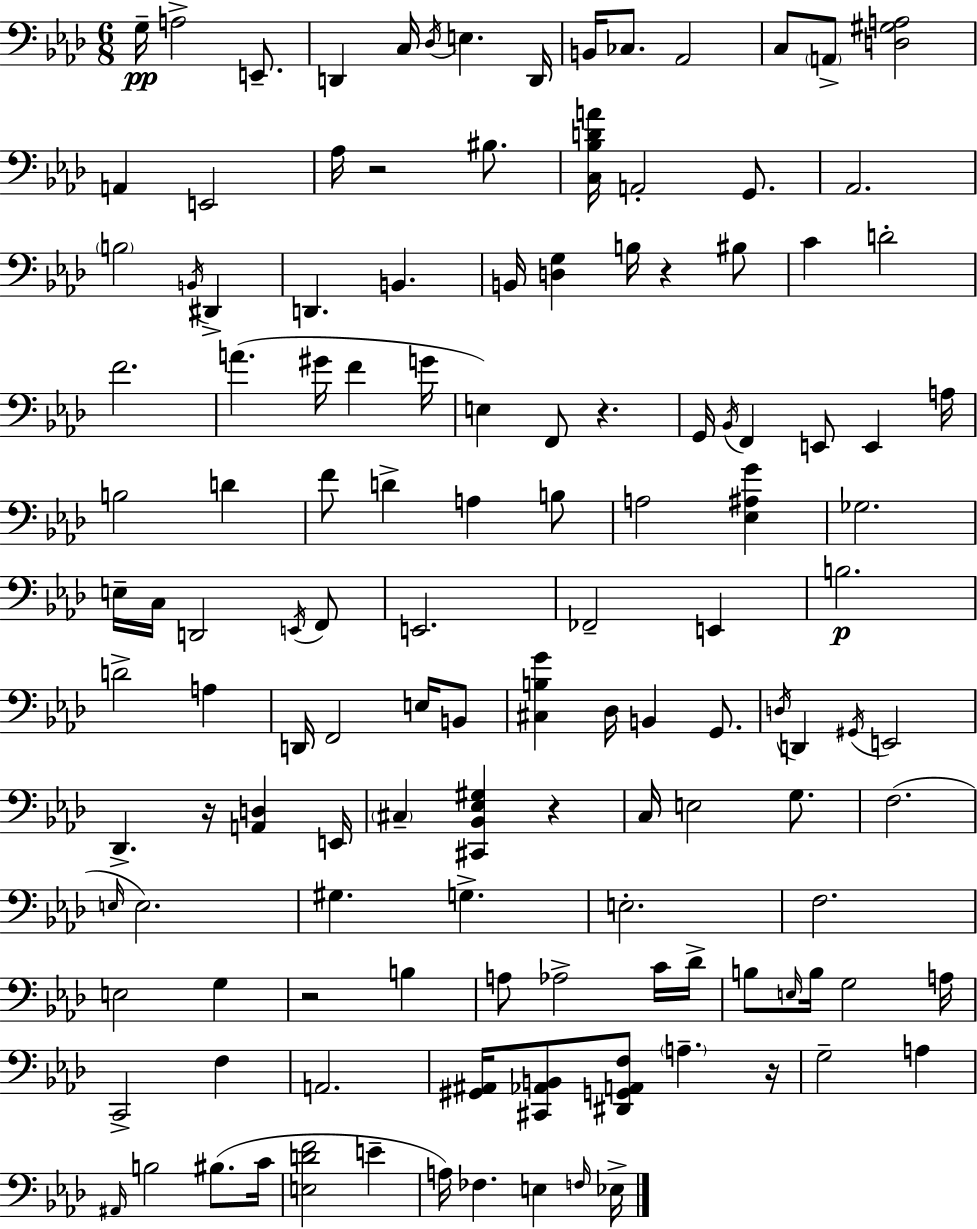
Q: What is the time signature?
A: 6/8